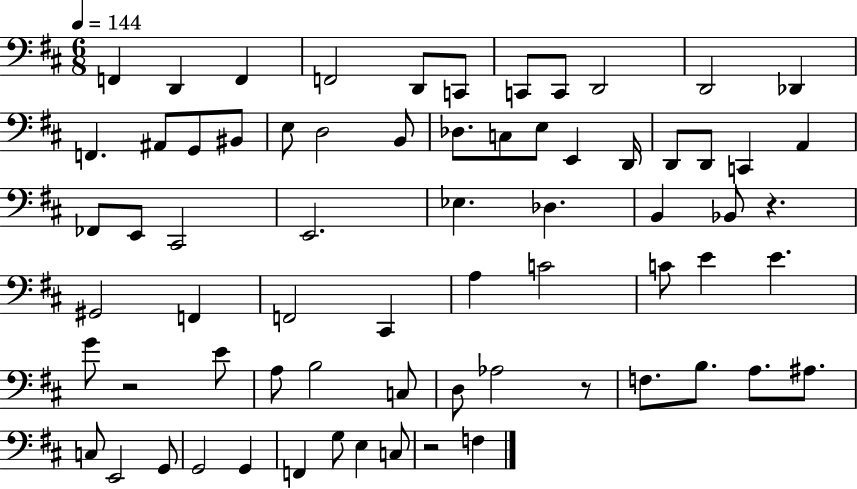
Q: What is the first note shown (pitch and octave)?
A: F2